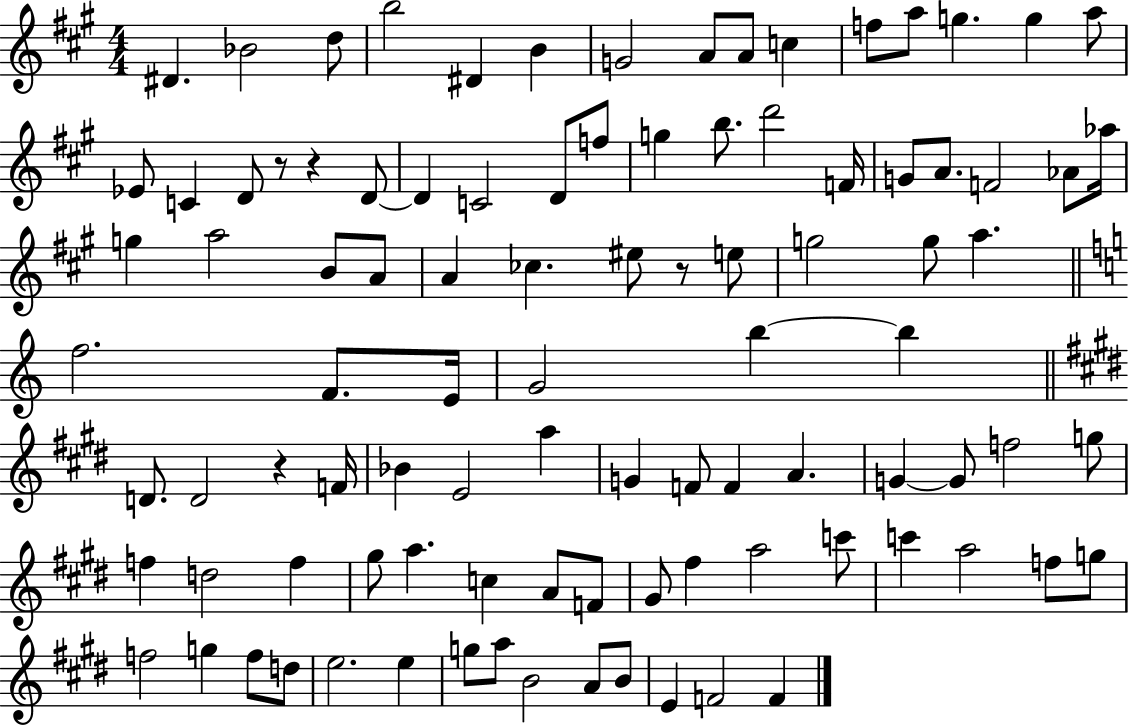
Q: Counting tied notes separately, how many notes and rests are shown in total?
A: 97